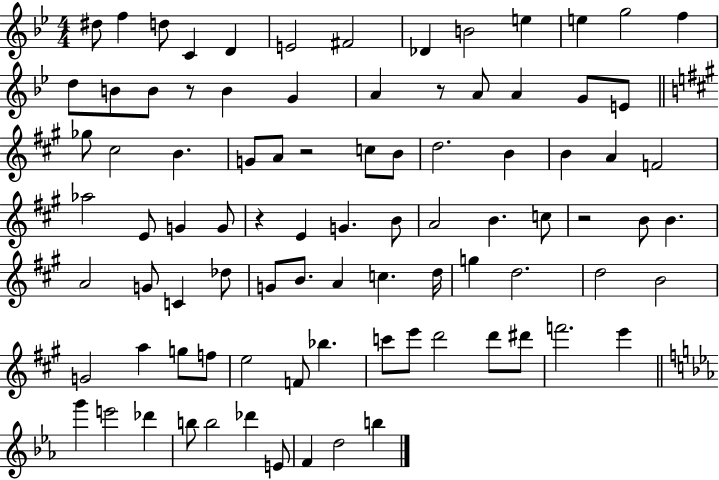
D#5/e F5/q D5/e C4/q D4/q E4/h F#4/h Db4/q B4/h E5/q E5/q G5/h F5/q D5/e B4/e B4/e R/e B4/q G4/q A4/q R/e A4/e A4/q G4/e E4/e Gb5/e C#5/h B4/q. G4/e A4/e R/h C5/e B4/e D5/h. B4/q B4/q A4/q F4/h Ab5/h E4/e G4/q G4/e R/q E4/q G4/q. B4/e A4/h B4/q. C5/e R/h B4/e B4/q. A4/h G4/e C4/q Db5/e G4/e B4/e. A4/q C5/q. D5/s G5/q D5/h. D5/h B4/h G4/h A5/q G5/e F5/e E5/h F4/e Bb5/q. C6/e E6/e D6/h D6/e D#6/e F6/h. E6/q G6/q E6/h Db6/q B5/e B5/h Db6/q E4/e F4/q D5/h B5/q